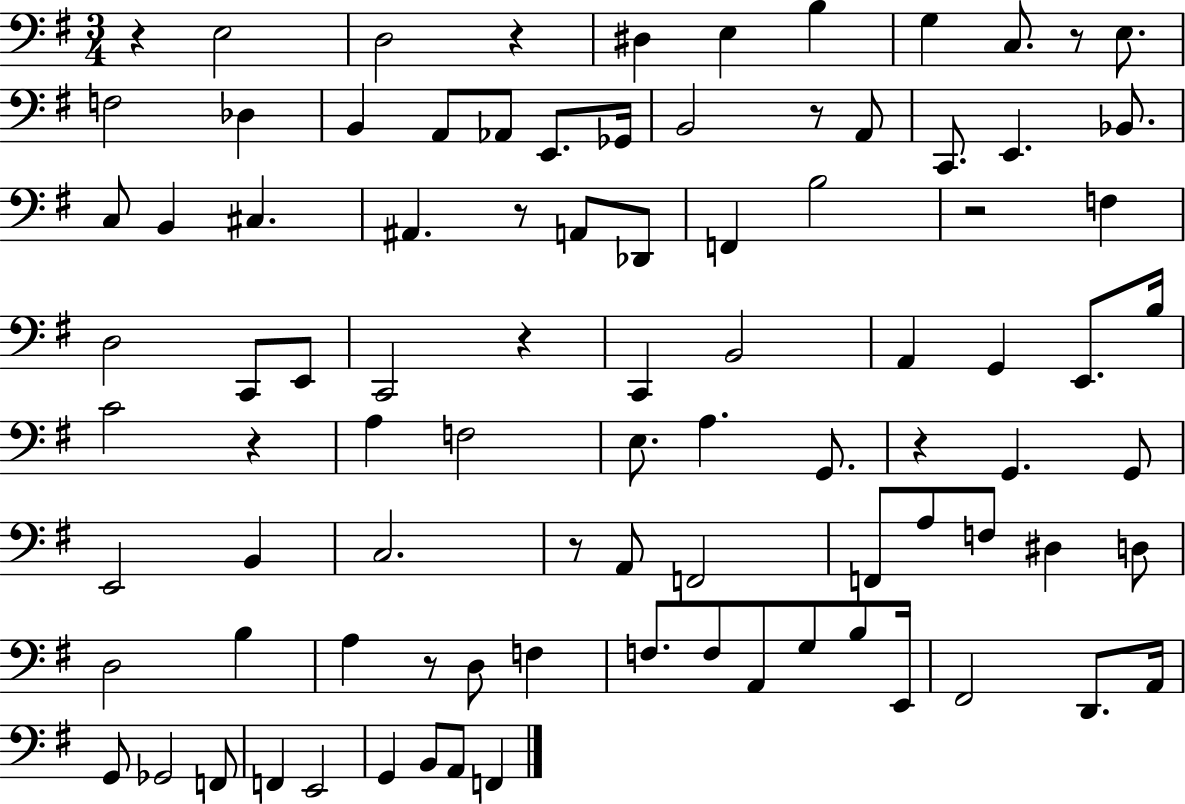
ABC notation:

X:1
T:
M:3/4
L:1/8
K:G clef=bass
z2 E,4 | D,4 z2 | ^D,2 E,2 B,2 | G,2 C,3/2 z E,3/2 |
=F,4 _D,2 | B,,2 A,, _A,, E,,3/2 _G,,/2 | B,,4 z A,, | C,,3/2 E,,3 _B,,3/2 |
C, B,,2 ^C,3 | ^A,,3 z =A,, _D,, | =F,,2 B,4 | z4 =F,2 |
D,4 C,, E,, | C,,4 z2 | C,,2 B,,4 | A,,2 G,,2 E,,3/2 B,/2 |
C4 z2 | A,2 =F,4 | E,3/2 A,3 G,,3/2 | z2 G,,3 G,, |
E,,4 B,,2 | C,6 | z A,, =F,,4 | =F,, A, =F, ^D,2 =D, |
D,4 B,2 | A,2 z D, =F,2 | =F,3/2 =F, A,, G, B, E,,/2 | F,,4 D,,3/2 A,,/2 |
G,, _G,,4 =F,, | =F,,2 E,,4 | G,,2 B,, A,, =F,,2 |]